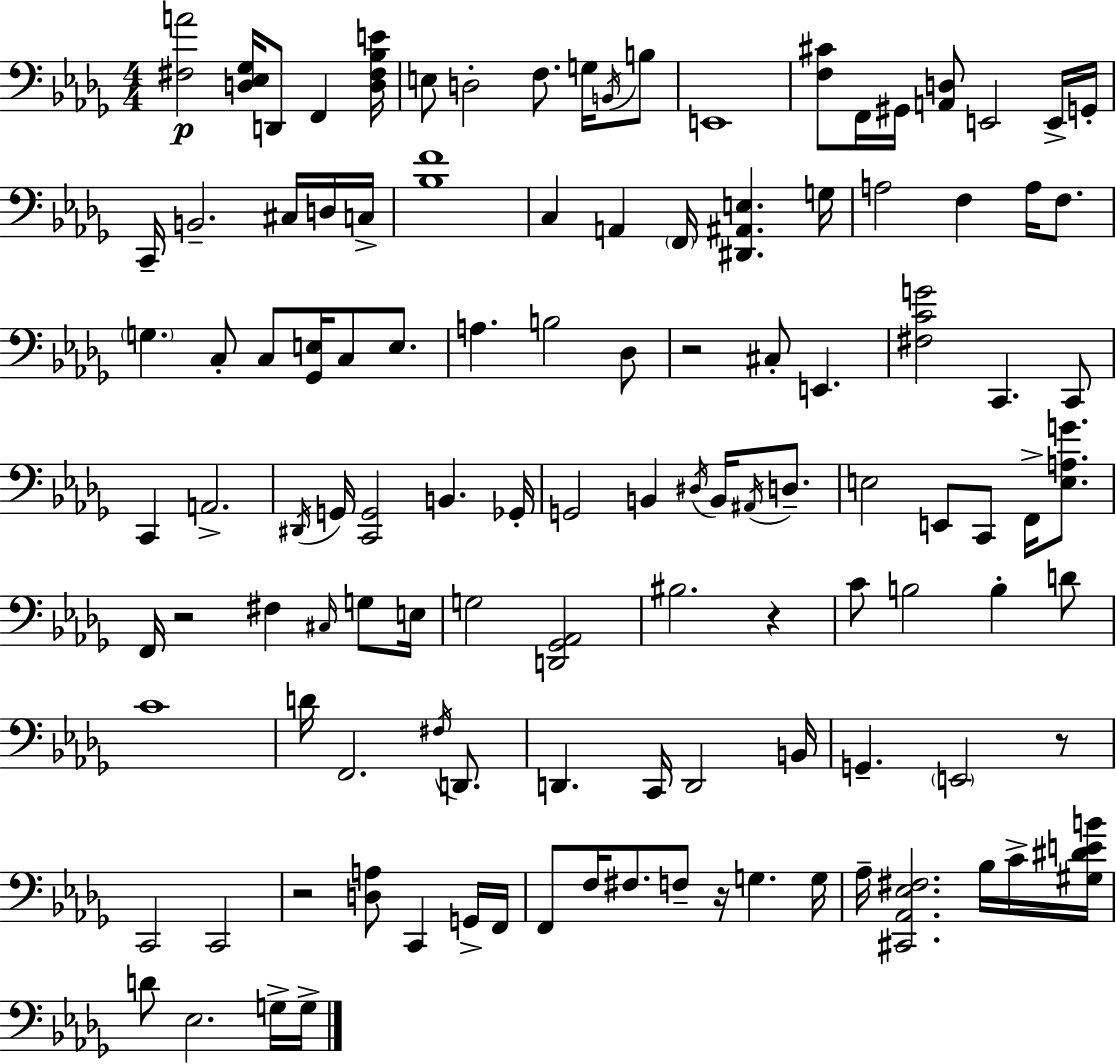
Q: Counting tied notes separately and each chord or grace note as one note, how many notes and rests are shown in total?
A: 116